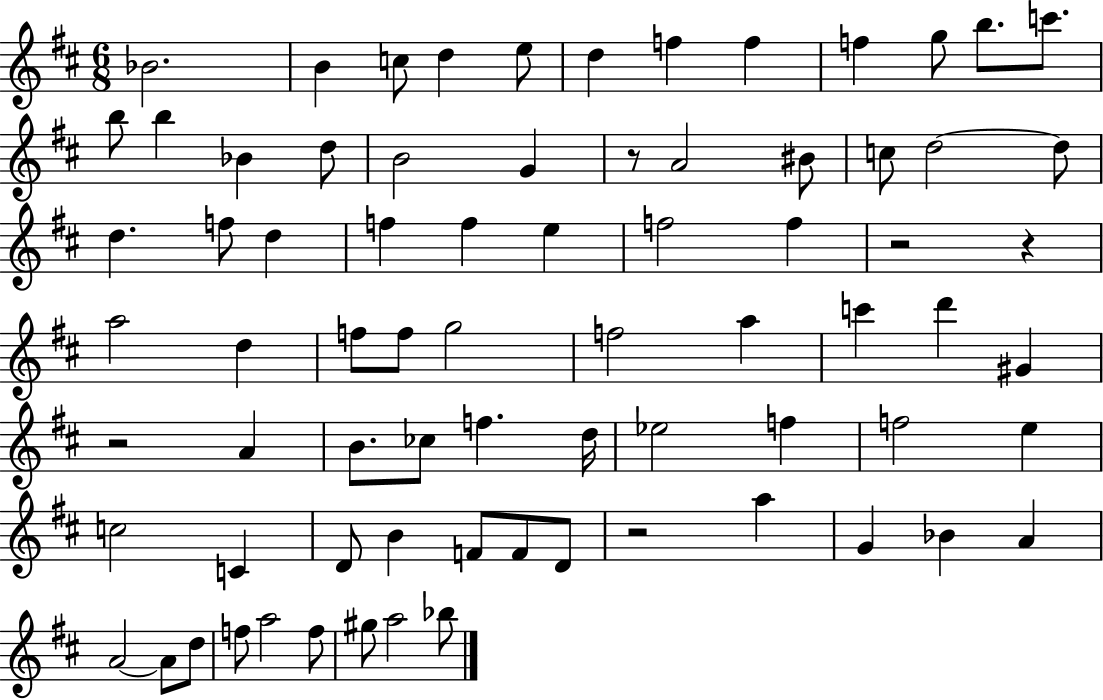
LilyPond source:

{
  \clef treble
  \numericTimeSignature
  \time 6/8
  \key d \major
  bes'2. | b'4 c''8 d''4 e''8 | d''4 f''4 f''4 | f''4 g''8 b''8. c'''8. | \break b''8 b''4 bes'4 d''8 | b'2 g'4 | r8 a'2 bis'8 | c''8 d''2~ d''8 | \break d''4. f''8 d''4 | f''4 f''4 e''4 | f''2 f''4 | r2 r4 | \break a''2 d''4 | f''8 f''8 g''2 | f''2 a''4 | c'''4 d'''4 gis'4 | \break r2 a'4 | b'8. ces''8 f''4. d''16 | ees''2 f''4 | f''2 e''4 | \break c''2 c'4 | d'8 b'4 f'8 f'8 d'8 | r2 a''4 | g'4 bes'4 a'4 | \break a'2~ a'8 d''8 | f''8 a''2 f''8 | gis''8 a''2 bes''8 | \bar "|."
}